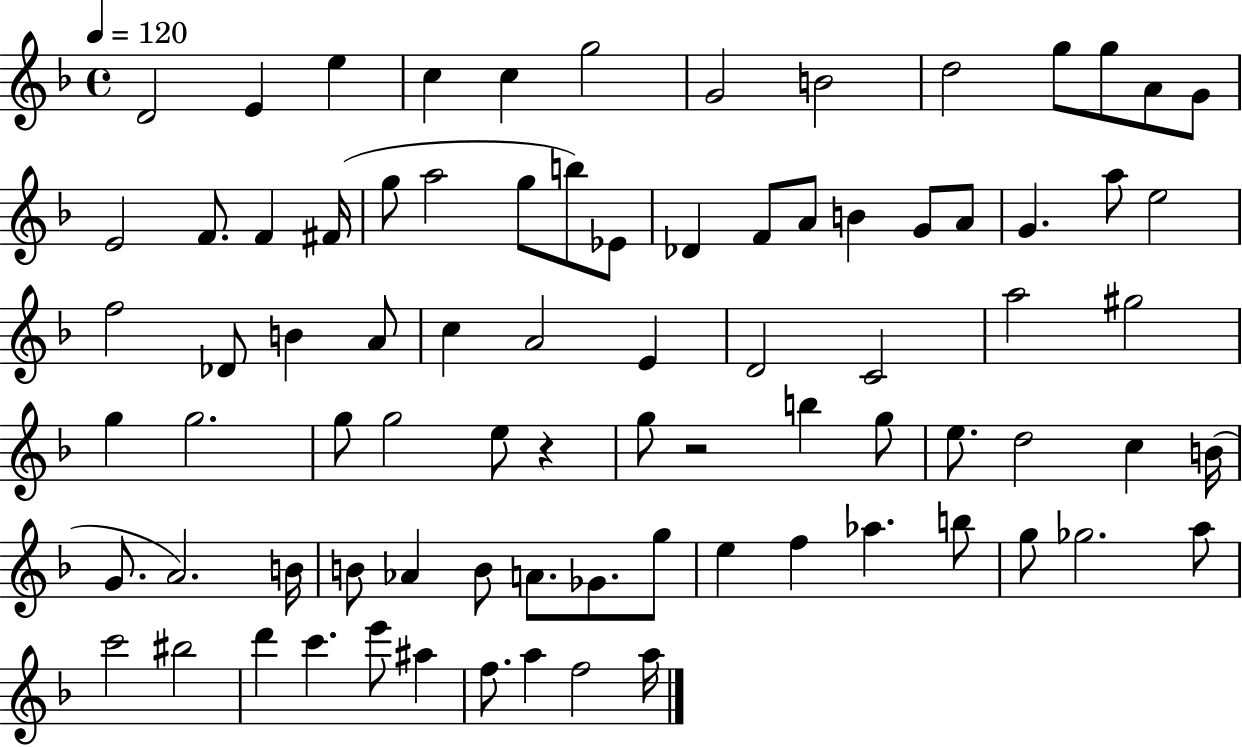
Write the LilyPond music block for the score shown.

{
  \clef treble
  \time 4/4
  \defaultTimeSignature
  \key f \major
  \tempo 4 = 120
  d'2 e'4 e''4 | c''4 c''4 g''2 | g'2 b'2 | d''2 g''8 g''8 a'8 g'8 | \break e'2 f'8. f'4 fis'16( | g''8 a''2 g''8 b''8) ees'8 | des'4 f'8 a'8 b'4 g'8 a'8 | g'4. a''8 e''2 | \break f''2 des'8 b'4 a'8 | c''4 a'2 e'4 | d'2 c'2 | a''2 gis''2 | \break g''4 g''2. | g''8 g''2 e''8 r4 | g''8 r2 b''4 g''8 | e''8. d''2 c''4 b'16( | \break g'8. a'2.) b'16 | b'8 aes'4 b'8 a'8. ges'8. g''8 | e''4 f''4 aes''4. b''8 | g''8 ges''2. a''8 | \break c'''2 bis''2 | d'''4 c'''4. e'''8 ais''4 | f''8. a''4 f''2 a''16 | \bar "|."
}